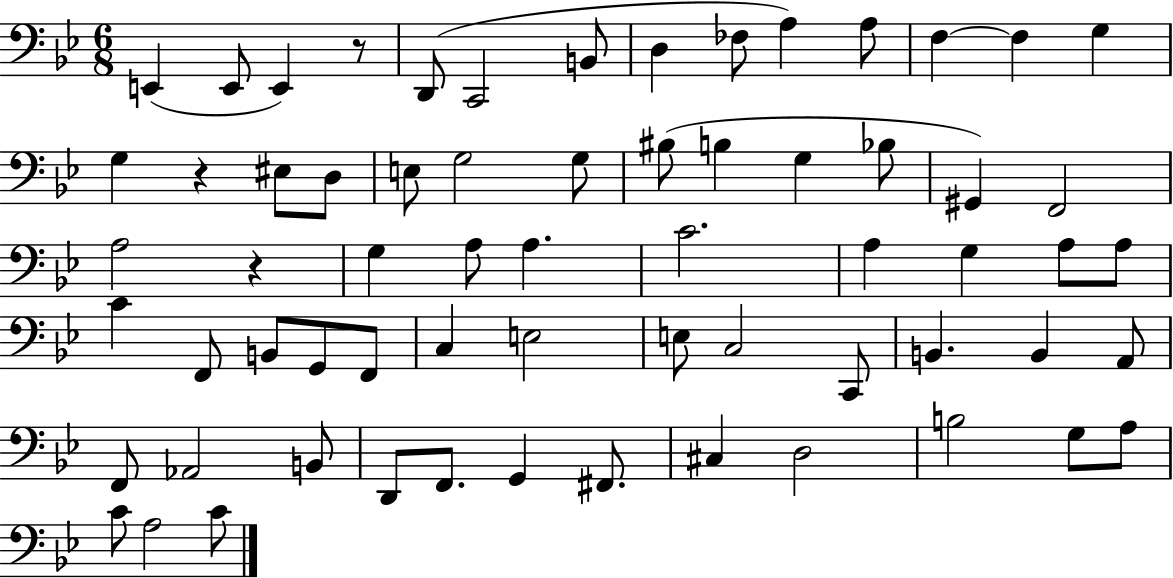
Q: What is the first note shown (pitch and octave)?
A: E2